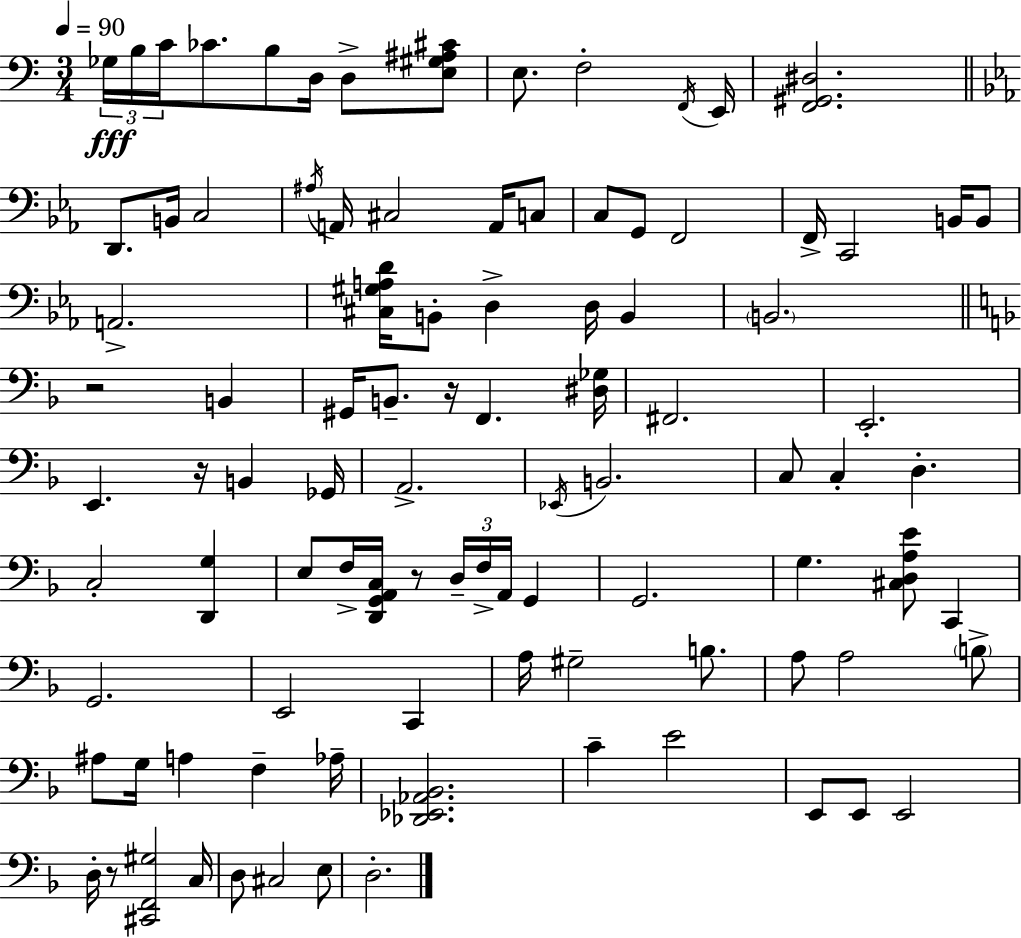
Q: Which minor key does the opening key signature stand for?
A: A minor